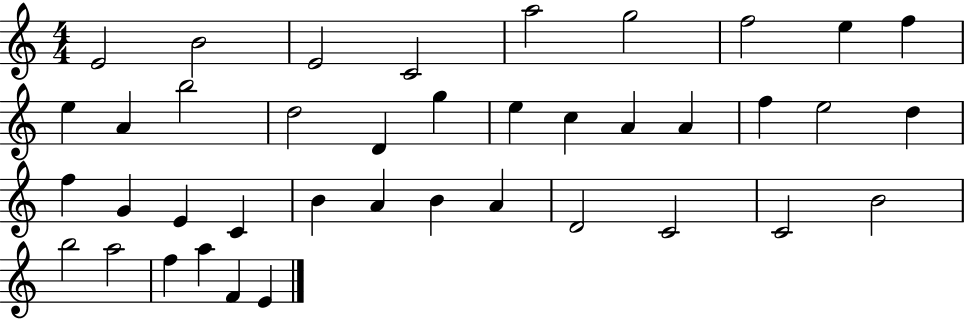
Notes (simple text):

E4/h B4/h E4/h C4/h A5/h G5/h F5/h E5/q F5/q E5/q A4/q B5/h D5/h D4/q G5/q E5/q C5/q A4/q A4/q F5/q E5/h D5/q F5/q G4/q E4/q C4/q B4/q A4/q B4/q A4/q D4/h C4/h C4/h B4/h B5/h A5/h F5/q A5/q F4/q E4/q